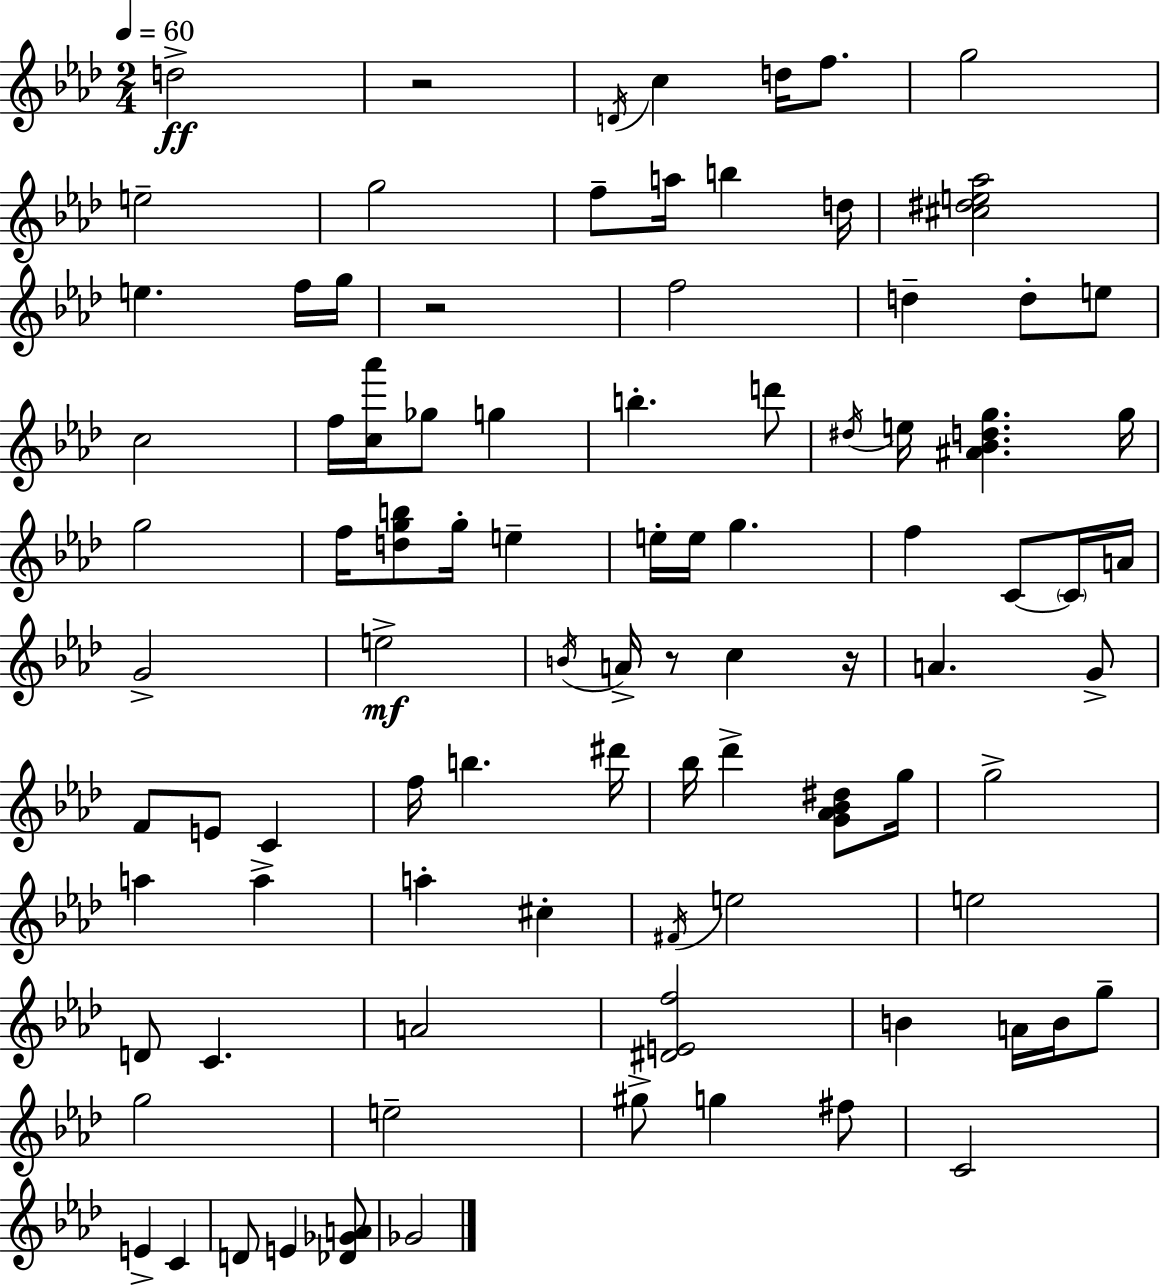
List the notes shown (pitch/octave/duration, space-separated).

D5/h R/h {D4/s} C5/q D5/s F5/e. G5/h E5/h G5/h F5/e A5/s B5/q D5/s [C#5,D#5,E5,Ab5]/h E5/q. F5/s G5/s R/h F5/h D5/q D5/e E5/e C5/h F5/s [C5,Ab6]/s Gb5/e G5/q B5/q. D6/e {D#5/s} E5/s [A#4,Bb4,D5,G5]/q. G5/s G5/h F5/s [D5,G5,B5]/e G5/s E5/q E5/s E5/s G5/q. F5/q C4/e C4/s A4/s G4/h E5/h {B4/s} A4/s R/e C5/q R/s A4/q. G4/e F4/e E4/e C4/q F5/s B5/q. D#6/s Bb5/s Db6/q [G4,Ab4,Bb4,D#5]/e G5/s G5/h A5/q A5/q A5/q C#5/q {F#4/s} E5/h E5/h D4/e C4/q. A4/h [D#4,E4,F5]/h B4/q A4/s B4/s G5/e G5/h E5/h G#5/e G5/q F#5/e C4/h E4/q C4/q D4/e E4/q [Db4,Gb4,A4]/e Gb4/h